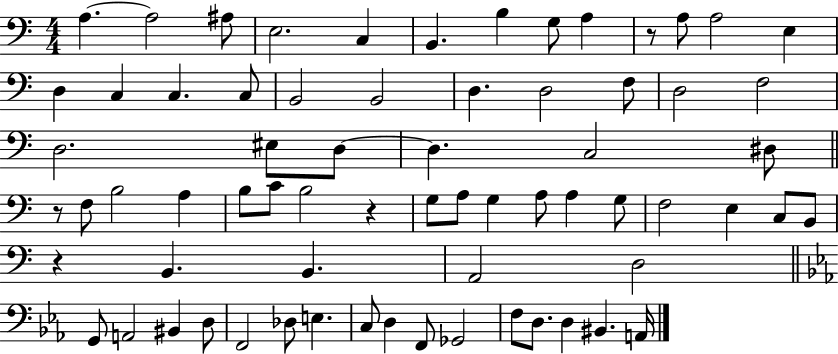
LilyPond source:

{
  \clef bass
  \numericTimeSignature
  \time 4/4
  \key c \major
  a4.~ a2 ais8 | e2. c4 | b,4. b4 g8 a4 | r8 a8 a2 e4 | \break d4 c4 c4. c8 | b,2 b,2 | d4. d2 f8 | d2 f2 | \break d2. eis8 d8~ | d4. c2 dis8 | \bar "||" \break \key a \minor r8 f8 b2 a4 | b8 c'8 b2 r4 | g8 a8 g4 a8 a4 g8 | f2 e4 c8 b,8 | \break r4 b,4. b,4. | a,2 d2 | \bar "||" \break \key c \minor g,8 a,2 bis,4 d8 | f,2 des8 e4. | c8 d4 f,8 ges,2 | f8 d8. d4 bis,4. a,16 | \break \bar "|."
}